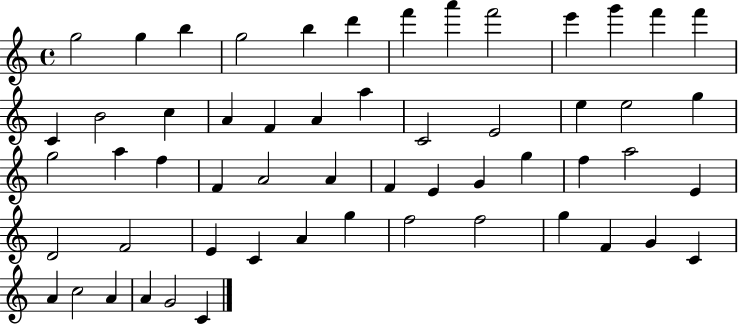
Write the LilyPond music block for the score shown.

{
  \clef treble
  \time 4/4
  \defaultTimeSignature
  \key c \major
  g''2 g''4 b''4 | g''2 b''4 d'''4 | f'''4 a'''4 f'''2 | e'''4 g'''4 f'''4 f'''4 | \break c'4 b'2 c''4 | a'4 f'4 a'4 a''4 | c'2 e'2 | e''4 e''2 g''4 | \break g''2 a''4 f''4 | f'4 a'2 a'4 | f'4 e'4 g'4 g''4 | f''4 a''2 e'4 | \break d'2 f'2 | e'4 c'4 a'4 g''4 | f''2 f''2 | g''4 f'4 g'4 c'4 | \break a'4 c''2 a'4 | a'4 g'2 c'4 | \bar "|."
}